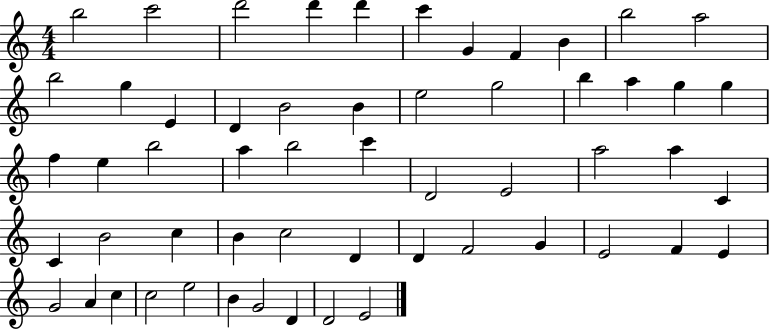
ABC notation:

X:1
T:
M:4/4
L:1/8
K:C
b4 c'4 | d'4 d'2 d'2 | c'2 G2 F2 B2 | b4 a4 |
b4 g2 E2 | D2 B4 B2 | e4 g4 | b2 a2 g2 g2 |
f2 e2 b4 | a2 b4 c'2 | D4 E4 | a4 a2 C2 |
C2 B4 c2 | B2 c4 D2 | D2 F4 G2 | E4 F2 E2 |
G4 A2 c2 | c4 e4 | B2 G4 D2 | D4 E4 |]